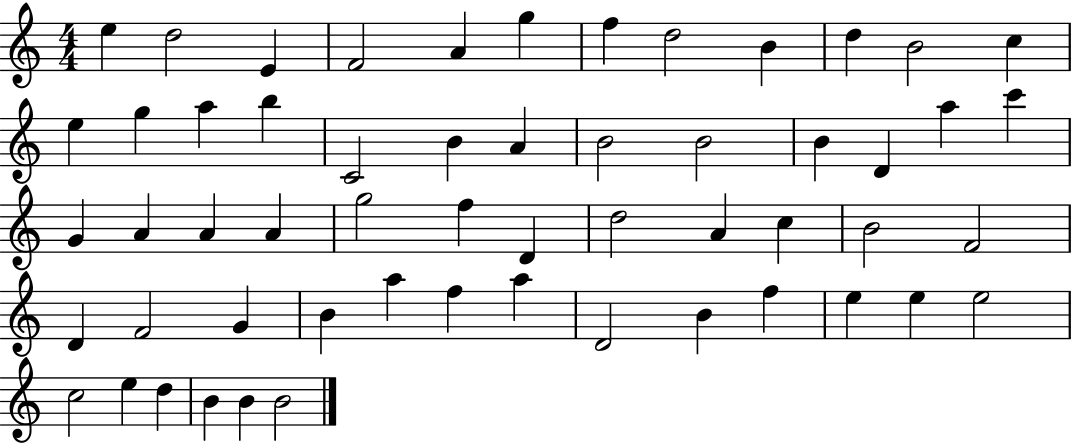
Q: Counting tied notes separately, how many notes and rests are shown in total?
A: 56